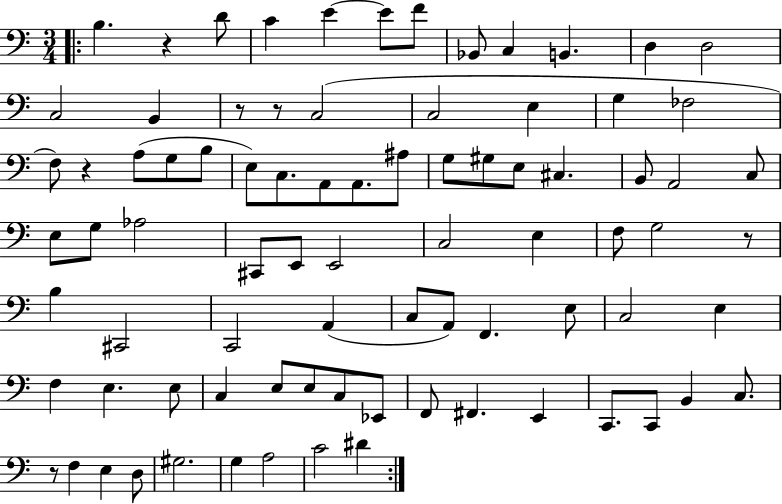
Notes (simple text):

B3/q. R/q D4/e C4/q E4/q E4/e F4/e Bb2/e C3/q B2/q. D3/q D3/h C3/h B2/q R/e R/e C3/h C3/h E3/q G3/q Fb3/h F3/e R/q A3/e G3/e B3/e E3/e C3/e. A2/e A2/e. A#3/e G3/e G#3/e E3/e C#3/q. B2/e A2/h C3/e E3/e G3/e Ab3/h C#2/e E2/e E2/h C3/h E3/q F3/e G3/h R/e B3/q C#2/h C2/h A2/q C3/e A2/e F2/q. E3/e C3/h E3/q F3/q E3/q. E3/e C3/q E3/e E3/e C3/e Eb2/e F2/e F#2/q. E2/q C2/e. C2/e B2/q C3/e. R/e F3/q E3/q D3/e G#3/h. G3/q A3/h C4/h D#4/q